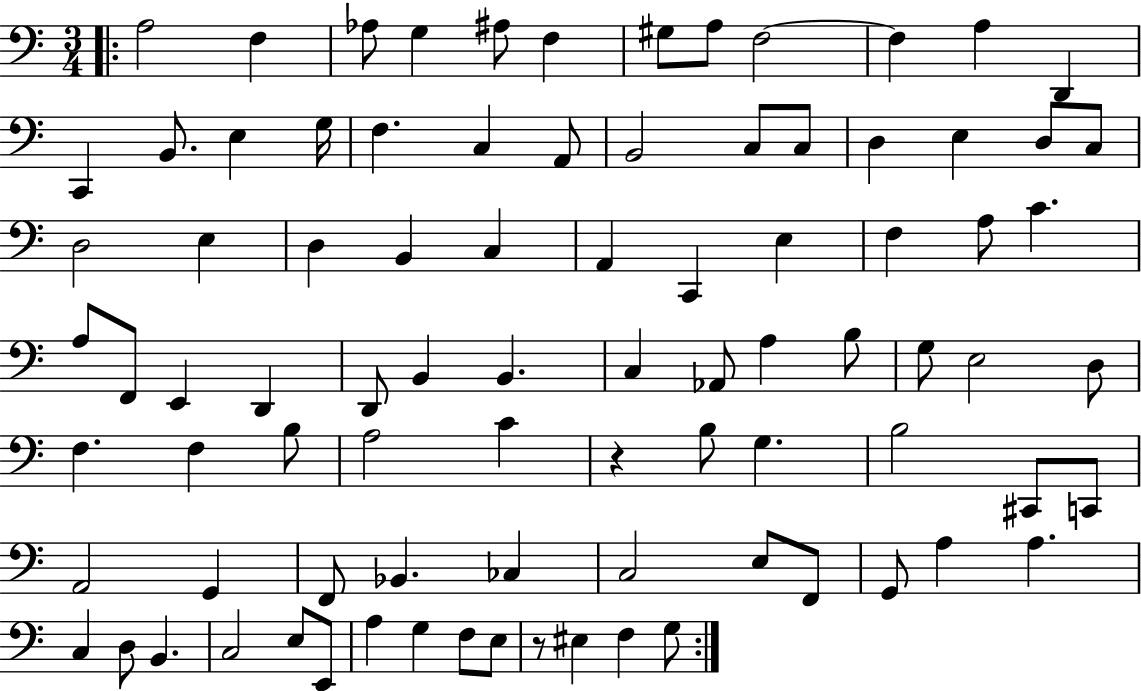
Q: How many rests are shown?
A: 2